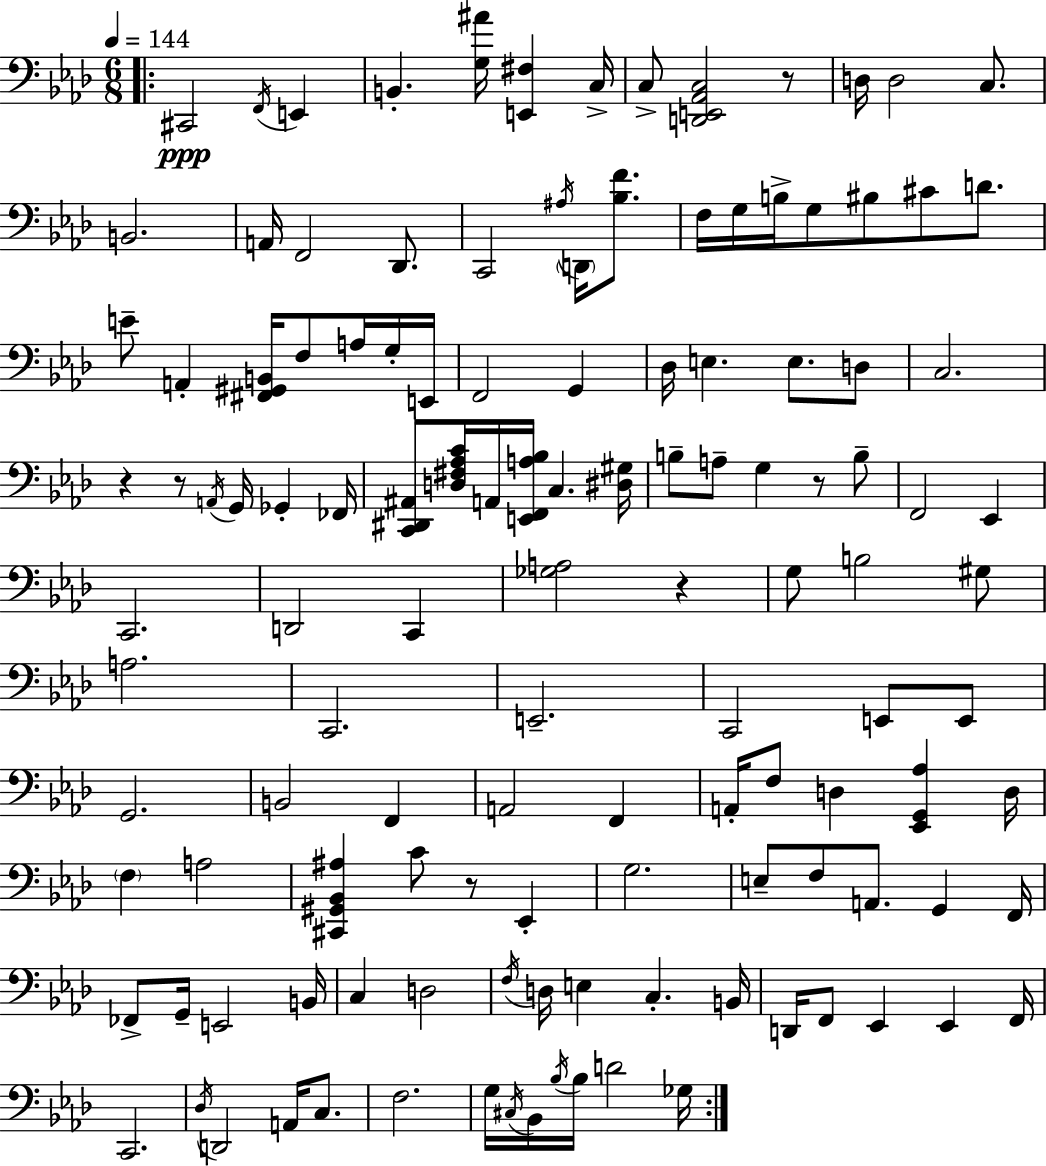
C#2/h {F2/s} E2/q B2/q. [G3,A#4]/s [E2,F#3]/q C3/s C3/e [D2,E2,Ab2,C3]/h R/e D3/s D3/h C3/e. B2/h. A2/s F2/h Db2/e. C2/h {A#3/s} D2/s [Bb3,F4]/e. F3/s G3/s B3/s G3/e B#3/e C#4/e D4/e. E4/e A2/q [F#2,G#2,B2]/s F3/e A3/s G3/s E2/s F2/h G2/q Db3/s E3/q. E3/e. D3/e C3/h. R/q R/e {A2/s} G2/s Gb2/q Fb2/s [C2,D#2,A#2]/e [D3,F#3,Ab3,C4]/s A2/s [E2,F2,A3,Bb3]/s C3/q. [D#3,G#3]/s B3/e A3/e G3/q R/e B3/e F2/h Eb2/q C2/h. D2/h C2/q [Gb3,A3]/h R/q G3/e B3/h G#3/e A3/h. C2/h. E2/h. C2/h E2/e E2/e G2/h. B2/h F2/q A2/h F2/q A2/s F3/e D3/q [Eb2,G2,Ab3]/q D3/s F3/q A3/h [C#2,G#2,Bb2,A#3]/q C4/e R/e Eb2/q G3/h. E3/e F3/e A2/e. G2/q F2/s Fb2/e G2/s E2/h B2/s C3/q D3/h {F3/s} D3/s E3/q C3/q. B2/s D2/s F2/e Eb2/q Eb2/q F2/s C2/h. {Db3/s} D2/h A2/s C3/e. F3/h. G3/s {C#3/s} Bb2/s {Bb3/s} Bb3/s D4/h Gb3/s